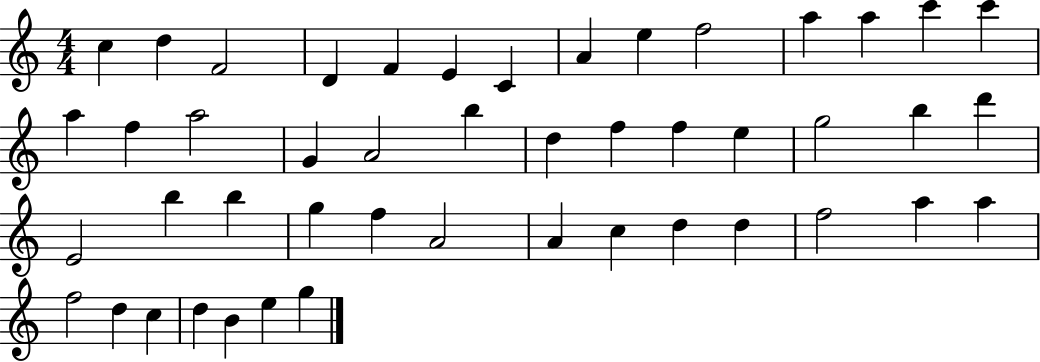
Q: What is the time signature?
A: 4/4